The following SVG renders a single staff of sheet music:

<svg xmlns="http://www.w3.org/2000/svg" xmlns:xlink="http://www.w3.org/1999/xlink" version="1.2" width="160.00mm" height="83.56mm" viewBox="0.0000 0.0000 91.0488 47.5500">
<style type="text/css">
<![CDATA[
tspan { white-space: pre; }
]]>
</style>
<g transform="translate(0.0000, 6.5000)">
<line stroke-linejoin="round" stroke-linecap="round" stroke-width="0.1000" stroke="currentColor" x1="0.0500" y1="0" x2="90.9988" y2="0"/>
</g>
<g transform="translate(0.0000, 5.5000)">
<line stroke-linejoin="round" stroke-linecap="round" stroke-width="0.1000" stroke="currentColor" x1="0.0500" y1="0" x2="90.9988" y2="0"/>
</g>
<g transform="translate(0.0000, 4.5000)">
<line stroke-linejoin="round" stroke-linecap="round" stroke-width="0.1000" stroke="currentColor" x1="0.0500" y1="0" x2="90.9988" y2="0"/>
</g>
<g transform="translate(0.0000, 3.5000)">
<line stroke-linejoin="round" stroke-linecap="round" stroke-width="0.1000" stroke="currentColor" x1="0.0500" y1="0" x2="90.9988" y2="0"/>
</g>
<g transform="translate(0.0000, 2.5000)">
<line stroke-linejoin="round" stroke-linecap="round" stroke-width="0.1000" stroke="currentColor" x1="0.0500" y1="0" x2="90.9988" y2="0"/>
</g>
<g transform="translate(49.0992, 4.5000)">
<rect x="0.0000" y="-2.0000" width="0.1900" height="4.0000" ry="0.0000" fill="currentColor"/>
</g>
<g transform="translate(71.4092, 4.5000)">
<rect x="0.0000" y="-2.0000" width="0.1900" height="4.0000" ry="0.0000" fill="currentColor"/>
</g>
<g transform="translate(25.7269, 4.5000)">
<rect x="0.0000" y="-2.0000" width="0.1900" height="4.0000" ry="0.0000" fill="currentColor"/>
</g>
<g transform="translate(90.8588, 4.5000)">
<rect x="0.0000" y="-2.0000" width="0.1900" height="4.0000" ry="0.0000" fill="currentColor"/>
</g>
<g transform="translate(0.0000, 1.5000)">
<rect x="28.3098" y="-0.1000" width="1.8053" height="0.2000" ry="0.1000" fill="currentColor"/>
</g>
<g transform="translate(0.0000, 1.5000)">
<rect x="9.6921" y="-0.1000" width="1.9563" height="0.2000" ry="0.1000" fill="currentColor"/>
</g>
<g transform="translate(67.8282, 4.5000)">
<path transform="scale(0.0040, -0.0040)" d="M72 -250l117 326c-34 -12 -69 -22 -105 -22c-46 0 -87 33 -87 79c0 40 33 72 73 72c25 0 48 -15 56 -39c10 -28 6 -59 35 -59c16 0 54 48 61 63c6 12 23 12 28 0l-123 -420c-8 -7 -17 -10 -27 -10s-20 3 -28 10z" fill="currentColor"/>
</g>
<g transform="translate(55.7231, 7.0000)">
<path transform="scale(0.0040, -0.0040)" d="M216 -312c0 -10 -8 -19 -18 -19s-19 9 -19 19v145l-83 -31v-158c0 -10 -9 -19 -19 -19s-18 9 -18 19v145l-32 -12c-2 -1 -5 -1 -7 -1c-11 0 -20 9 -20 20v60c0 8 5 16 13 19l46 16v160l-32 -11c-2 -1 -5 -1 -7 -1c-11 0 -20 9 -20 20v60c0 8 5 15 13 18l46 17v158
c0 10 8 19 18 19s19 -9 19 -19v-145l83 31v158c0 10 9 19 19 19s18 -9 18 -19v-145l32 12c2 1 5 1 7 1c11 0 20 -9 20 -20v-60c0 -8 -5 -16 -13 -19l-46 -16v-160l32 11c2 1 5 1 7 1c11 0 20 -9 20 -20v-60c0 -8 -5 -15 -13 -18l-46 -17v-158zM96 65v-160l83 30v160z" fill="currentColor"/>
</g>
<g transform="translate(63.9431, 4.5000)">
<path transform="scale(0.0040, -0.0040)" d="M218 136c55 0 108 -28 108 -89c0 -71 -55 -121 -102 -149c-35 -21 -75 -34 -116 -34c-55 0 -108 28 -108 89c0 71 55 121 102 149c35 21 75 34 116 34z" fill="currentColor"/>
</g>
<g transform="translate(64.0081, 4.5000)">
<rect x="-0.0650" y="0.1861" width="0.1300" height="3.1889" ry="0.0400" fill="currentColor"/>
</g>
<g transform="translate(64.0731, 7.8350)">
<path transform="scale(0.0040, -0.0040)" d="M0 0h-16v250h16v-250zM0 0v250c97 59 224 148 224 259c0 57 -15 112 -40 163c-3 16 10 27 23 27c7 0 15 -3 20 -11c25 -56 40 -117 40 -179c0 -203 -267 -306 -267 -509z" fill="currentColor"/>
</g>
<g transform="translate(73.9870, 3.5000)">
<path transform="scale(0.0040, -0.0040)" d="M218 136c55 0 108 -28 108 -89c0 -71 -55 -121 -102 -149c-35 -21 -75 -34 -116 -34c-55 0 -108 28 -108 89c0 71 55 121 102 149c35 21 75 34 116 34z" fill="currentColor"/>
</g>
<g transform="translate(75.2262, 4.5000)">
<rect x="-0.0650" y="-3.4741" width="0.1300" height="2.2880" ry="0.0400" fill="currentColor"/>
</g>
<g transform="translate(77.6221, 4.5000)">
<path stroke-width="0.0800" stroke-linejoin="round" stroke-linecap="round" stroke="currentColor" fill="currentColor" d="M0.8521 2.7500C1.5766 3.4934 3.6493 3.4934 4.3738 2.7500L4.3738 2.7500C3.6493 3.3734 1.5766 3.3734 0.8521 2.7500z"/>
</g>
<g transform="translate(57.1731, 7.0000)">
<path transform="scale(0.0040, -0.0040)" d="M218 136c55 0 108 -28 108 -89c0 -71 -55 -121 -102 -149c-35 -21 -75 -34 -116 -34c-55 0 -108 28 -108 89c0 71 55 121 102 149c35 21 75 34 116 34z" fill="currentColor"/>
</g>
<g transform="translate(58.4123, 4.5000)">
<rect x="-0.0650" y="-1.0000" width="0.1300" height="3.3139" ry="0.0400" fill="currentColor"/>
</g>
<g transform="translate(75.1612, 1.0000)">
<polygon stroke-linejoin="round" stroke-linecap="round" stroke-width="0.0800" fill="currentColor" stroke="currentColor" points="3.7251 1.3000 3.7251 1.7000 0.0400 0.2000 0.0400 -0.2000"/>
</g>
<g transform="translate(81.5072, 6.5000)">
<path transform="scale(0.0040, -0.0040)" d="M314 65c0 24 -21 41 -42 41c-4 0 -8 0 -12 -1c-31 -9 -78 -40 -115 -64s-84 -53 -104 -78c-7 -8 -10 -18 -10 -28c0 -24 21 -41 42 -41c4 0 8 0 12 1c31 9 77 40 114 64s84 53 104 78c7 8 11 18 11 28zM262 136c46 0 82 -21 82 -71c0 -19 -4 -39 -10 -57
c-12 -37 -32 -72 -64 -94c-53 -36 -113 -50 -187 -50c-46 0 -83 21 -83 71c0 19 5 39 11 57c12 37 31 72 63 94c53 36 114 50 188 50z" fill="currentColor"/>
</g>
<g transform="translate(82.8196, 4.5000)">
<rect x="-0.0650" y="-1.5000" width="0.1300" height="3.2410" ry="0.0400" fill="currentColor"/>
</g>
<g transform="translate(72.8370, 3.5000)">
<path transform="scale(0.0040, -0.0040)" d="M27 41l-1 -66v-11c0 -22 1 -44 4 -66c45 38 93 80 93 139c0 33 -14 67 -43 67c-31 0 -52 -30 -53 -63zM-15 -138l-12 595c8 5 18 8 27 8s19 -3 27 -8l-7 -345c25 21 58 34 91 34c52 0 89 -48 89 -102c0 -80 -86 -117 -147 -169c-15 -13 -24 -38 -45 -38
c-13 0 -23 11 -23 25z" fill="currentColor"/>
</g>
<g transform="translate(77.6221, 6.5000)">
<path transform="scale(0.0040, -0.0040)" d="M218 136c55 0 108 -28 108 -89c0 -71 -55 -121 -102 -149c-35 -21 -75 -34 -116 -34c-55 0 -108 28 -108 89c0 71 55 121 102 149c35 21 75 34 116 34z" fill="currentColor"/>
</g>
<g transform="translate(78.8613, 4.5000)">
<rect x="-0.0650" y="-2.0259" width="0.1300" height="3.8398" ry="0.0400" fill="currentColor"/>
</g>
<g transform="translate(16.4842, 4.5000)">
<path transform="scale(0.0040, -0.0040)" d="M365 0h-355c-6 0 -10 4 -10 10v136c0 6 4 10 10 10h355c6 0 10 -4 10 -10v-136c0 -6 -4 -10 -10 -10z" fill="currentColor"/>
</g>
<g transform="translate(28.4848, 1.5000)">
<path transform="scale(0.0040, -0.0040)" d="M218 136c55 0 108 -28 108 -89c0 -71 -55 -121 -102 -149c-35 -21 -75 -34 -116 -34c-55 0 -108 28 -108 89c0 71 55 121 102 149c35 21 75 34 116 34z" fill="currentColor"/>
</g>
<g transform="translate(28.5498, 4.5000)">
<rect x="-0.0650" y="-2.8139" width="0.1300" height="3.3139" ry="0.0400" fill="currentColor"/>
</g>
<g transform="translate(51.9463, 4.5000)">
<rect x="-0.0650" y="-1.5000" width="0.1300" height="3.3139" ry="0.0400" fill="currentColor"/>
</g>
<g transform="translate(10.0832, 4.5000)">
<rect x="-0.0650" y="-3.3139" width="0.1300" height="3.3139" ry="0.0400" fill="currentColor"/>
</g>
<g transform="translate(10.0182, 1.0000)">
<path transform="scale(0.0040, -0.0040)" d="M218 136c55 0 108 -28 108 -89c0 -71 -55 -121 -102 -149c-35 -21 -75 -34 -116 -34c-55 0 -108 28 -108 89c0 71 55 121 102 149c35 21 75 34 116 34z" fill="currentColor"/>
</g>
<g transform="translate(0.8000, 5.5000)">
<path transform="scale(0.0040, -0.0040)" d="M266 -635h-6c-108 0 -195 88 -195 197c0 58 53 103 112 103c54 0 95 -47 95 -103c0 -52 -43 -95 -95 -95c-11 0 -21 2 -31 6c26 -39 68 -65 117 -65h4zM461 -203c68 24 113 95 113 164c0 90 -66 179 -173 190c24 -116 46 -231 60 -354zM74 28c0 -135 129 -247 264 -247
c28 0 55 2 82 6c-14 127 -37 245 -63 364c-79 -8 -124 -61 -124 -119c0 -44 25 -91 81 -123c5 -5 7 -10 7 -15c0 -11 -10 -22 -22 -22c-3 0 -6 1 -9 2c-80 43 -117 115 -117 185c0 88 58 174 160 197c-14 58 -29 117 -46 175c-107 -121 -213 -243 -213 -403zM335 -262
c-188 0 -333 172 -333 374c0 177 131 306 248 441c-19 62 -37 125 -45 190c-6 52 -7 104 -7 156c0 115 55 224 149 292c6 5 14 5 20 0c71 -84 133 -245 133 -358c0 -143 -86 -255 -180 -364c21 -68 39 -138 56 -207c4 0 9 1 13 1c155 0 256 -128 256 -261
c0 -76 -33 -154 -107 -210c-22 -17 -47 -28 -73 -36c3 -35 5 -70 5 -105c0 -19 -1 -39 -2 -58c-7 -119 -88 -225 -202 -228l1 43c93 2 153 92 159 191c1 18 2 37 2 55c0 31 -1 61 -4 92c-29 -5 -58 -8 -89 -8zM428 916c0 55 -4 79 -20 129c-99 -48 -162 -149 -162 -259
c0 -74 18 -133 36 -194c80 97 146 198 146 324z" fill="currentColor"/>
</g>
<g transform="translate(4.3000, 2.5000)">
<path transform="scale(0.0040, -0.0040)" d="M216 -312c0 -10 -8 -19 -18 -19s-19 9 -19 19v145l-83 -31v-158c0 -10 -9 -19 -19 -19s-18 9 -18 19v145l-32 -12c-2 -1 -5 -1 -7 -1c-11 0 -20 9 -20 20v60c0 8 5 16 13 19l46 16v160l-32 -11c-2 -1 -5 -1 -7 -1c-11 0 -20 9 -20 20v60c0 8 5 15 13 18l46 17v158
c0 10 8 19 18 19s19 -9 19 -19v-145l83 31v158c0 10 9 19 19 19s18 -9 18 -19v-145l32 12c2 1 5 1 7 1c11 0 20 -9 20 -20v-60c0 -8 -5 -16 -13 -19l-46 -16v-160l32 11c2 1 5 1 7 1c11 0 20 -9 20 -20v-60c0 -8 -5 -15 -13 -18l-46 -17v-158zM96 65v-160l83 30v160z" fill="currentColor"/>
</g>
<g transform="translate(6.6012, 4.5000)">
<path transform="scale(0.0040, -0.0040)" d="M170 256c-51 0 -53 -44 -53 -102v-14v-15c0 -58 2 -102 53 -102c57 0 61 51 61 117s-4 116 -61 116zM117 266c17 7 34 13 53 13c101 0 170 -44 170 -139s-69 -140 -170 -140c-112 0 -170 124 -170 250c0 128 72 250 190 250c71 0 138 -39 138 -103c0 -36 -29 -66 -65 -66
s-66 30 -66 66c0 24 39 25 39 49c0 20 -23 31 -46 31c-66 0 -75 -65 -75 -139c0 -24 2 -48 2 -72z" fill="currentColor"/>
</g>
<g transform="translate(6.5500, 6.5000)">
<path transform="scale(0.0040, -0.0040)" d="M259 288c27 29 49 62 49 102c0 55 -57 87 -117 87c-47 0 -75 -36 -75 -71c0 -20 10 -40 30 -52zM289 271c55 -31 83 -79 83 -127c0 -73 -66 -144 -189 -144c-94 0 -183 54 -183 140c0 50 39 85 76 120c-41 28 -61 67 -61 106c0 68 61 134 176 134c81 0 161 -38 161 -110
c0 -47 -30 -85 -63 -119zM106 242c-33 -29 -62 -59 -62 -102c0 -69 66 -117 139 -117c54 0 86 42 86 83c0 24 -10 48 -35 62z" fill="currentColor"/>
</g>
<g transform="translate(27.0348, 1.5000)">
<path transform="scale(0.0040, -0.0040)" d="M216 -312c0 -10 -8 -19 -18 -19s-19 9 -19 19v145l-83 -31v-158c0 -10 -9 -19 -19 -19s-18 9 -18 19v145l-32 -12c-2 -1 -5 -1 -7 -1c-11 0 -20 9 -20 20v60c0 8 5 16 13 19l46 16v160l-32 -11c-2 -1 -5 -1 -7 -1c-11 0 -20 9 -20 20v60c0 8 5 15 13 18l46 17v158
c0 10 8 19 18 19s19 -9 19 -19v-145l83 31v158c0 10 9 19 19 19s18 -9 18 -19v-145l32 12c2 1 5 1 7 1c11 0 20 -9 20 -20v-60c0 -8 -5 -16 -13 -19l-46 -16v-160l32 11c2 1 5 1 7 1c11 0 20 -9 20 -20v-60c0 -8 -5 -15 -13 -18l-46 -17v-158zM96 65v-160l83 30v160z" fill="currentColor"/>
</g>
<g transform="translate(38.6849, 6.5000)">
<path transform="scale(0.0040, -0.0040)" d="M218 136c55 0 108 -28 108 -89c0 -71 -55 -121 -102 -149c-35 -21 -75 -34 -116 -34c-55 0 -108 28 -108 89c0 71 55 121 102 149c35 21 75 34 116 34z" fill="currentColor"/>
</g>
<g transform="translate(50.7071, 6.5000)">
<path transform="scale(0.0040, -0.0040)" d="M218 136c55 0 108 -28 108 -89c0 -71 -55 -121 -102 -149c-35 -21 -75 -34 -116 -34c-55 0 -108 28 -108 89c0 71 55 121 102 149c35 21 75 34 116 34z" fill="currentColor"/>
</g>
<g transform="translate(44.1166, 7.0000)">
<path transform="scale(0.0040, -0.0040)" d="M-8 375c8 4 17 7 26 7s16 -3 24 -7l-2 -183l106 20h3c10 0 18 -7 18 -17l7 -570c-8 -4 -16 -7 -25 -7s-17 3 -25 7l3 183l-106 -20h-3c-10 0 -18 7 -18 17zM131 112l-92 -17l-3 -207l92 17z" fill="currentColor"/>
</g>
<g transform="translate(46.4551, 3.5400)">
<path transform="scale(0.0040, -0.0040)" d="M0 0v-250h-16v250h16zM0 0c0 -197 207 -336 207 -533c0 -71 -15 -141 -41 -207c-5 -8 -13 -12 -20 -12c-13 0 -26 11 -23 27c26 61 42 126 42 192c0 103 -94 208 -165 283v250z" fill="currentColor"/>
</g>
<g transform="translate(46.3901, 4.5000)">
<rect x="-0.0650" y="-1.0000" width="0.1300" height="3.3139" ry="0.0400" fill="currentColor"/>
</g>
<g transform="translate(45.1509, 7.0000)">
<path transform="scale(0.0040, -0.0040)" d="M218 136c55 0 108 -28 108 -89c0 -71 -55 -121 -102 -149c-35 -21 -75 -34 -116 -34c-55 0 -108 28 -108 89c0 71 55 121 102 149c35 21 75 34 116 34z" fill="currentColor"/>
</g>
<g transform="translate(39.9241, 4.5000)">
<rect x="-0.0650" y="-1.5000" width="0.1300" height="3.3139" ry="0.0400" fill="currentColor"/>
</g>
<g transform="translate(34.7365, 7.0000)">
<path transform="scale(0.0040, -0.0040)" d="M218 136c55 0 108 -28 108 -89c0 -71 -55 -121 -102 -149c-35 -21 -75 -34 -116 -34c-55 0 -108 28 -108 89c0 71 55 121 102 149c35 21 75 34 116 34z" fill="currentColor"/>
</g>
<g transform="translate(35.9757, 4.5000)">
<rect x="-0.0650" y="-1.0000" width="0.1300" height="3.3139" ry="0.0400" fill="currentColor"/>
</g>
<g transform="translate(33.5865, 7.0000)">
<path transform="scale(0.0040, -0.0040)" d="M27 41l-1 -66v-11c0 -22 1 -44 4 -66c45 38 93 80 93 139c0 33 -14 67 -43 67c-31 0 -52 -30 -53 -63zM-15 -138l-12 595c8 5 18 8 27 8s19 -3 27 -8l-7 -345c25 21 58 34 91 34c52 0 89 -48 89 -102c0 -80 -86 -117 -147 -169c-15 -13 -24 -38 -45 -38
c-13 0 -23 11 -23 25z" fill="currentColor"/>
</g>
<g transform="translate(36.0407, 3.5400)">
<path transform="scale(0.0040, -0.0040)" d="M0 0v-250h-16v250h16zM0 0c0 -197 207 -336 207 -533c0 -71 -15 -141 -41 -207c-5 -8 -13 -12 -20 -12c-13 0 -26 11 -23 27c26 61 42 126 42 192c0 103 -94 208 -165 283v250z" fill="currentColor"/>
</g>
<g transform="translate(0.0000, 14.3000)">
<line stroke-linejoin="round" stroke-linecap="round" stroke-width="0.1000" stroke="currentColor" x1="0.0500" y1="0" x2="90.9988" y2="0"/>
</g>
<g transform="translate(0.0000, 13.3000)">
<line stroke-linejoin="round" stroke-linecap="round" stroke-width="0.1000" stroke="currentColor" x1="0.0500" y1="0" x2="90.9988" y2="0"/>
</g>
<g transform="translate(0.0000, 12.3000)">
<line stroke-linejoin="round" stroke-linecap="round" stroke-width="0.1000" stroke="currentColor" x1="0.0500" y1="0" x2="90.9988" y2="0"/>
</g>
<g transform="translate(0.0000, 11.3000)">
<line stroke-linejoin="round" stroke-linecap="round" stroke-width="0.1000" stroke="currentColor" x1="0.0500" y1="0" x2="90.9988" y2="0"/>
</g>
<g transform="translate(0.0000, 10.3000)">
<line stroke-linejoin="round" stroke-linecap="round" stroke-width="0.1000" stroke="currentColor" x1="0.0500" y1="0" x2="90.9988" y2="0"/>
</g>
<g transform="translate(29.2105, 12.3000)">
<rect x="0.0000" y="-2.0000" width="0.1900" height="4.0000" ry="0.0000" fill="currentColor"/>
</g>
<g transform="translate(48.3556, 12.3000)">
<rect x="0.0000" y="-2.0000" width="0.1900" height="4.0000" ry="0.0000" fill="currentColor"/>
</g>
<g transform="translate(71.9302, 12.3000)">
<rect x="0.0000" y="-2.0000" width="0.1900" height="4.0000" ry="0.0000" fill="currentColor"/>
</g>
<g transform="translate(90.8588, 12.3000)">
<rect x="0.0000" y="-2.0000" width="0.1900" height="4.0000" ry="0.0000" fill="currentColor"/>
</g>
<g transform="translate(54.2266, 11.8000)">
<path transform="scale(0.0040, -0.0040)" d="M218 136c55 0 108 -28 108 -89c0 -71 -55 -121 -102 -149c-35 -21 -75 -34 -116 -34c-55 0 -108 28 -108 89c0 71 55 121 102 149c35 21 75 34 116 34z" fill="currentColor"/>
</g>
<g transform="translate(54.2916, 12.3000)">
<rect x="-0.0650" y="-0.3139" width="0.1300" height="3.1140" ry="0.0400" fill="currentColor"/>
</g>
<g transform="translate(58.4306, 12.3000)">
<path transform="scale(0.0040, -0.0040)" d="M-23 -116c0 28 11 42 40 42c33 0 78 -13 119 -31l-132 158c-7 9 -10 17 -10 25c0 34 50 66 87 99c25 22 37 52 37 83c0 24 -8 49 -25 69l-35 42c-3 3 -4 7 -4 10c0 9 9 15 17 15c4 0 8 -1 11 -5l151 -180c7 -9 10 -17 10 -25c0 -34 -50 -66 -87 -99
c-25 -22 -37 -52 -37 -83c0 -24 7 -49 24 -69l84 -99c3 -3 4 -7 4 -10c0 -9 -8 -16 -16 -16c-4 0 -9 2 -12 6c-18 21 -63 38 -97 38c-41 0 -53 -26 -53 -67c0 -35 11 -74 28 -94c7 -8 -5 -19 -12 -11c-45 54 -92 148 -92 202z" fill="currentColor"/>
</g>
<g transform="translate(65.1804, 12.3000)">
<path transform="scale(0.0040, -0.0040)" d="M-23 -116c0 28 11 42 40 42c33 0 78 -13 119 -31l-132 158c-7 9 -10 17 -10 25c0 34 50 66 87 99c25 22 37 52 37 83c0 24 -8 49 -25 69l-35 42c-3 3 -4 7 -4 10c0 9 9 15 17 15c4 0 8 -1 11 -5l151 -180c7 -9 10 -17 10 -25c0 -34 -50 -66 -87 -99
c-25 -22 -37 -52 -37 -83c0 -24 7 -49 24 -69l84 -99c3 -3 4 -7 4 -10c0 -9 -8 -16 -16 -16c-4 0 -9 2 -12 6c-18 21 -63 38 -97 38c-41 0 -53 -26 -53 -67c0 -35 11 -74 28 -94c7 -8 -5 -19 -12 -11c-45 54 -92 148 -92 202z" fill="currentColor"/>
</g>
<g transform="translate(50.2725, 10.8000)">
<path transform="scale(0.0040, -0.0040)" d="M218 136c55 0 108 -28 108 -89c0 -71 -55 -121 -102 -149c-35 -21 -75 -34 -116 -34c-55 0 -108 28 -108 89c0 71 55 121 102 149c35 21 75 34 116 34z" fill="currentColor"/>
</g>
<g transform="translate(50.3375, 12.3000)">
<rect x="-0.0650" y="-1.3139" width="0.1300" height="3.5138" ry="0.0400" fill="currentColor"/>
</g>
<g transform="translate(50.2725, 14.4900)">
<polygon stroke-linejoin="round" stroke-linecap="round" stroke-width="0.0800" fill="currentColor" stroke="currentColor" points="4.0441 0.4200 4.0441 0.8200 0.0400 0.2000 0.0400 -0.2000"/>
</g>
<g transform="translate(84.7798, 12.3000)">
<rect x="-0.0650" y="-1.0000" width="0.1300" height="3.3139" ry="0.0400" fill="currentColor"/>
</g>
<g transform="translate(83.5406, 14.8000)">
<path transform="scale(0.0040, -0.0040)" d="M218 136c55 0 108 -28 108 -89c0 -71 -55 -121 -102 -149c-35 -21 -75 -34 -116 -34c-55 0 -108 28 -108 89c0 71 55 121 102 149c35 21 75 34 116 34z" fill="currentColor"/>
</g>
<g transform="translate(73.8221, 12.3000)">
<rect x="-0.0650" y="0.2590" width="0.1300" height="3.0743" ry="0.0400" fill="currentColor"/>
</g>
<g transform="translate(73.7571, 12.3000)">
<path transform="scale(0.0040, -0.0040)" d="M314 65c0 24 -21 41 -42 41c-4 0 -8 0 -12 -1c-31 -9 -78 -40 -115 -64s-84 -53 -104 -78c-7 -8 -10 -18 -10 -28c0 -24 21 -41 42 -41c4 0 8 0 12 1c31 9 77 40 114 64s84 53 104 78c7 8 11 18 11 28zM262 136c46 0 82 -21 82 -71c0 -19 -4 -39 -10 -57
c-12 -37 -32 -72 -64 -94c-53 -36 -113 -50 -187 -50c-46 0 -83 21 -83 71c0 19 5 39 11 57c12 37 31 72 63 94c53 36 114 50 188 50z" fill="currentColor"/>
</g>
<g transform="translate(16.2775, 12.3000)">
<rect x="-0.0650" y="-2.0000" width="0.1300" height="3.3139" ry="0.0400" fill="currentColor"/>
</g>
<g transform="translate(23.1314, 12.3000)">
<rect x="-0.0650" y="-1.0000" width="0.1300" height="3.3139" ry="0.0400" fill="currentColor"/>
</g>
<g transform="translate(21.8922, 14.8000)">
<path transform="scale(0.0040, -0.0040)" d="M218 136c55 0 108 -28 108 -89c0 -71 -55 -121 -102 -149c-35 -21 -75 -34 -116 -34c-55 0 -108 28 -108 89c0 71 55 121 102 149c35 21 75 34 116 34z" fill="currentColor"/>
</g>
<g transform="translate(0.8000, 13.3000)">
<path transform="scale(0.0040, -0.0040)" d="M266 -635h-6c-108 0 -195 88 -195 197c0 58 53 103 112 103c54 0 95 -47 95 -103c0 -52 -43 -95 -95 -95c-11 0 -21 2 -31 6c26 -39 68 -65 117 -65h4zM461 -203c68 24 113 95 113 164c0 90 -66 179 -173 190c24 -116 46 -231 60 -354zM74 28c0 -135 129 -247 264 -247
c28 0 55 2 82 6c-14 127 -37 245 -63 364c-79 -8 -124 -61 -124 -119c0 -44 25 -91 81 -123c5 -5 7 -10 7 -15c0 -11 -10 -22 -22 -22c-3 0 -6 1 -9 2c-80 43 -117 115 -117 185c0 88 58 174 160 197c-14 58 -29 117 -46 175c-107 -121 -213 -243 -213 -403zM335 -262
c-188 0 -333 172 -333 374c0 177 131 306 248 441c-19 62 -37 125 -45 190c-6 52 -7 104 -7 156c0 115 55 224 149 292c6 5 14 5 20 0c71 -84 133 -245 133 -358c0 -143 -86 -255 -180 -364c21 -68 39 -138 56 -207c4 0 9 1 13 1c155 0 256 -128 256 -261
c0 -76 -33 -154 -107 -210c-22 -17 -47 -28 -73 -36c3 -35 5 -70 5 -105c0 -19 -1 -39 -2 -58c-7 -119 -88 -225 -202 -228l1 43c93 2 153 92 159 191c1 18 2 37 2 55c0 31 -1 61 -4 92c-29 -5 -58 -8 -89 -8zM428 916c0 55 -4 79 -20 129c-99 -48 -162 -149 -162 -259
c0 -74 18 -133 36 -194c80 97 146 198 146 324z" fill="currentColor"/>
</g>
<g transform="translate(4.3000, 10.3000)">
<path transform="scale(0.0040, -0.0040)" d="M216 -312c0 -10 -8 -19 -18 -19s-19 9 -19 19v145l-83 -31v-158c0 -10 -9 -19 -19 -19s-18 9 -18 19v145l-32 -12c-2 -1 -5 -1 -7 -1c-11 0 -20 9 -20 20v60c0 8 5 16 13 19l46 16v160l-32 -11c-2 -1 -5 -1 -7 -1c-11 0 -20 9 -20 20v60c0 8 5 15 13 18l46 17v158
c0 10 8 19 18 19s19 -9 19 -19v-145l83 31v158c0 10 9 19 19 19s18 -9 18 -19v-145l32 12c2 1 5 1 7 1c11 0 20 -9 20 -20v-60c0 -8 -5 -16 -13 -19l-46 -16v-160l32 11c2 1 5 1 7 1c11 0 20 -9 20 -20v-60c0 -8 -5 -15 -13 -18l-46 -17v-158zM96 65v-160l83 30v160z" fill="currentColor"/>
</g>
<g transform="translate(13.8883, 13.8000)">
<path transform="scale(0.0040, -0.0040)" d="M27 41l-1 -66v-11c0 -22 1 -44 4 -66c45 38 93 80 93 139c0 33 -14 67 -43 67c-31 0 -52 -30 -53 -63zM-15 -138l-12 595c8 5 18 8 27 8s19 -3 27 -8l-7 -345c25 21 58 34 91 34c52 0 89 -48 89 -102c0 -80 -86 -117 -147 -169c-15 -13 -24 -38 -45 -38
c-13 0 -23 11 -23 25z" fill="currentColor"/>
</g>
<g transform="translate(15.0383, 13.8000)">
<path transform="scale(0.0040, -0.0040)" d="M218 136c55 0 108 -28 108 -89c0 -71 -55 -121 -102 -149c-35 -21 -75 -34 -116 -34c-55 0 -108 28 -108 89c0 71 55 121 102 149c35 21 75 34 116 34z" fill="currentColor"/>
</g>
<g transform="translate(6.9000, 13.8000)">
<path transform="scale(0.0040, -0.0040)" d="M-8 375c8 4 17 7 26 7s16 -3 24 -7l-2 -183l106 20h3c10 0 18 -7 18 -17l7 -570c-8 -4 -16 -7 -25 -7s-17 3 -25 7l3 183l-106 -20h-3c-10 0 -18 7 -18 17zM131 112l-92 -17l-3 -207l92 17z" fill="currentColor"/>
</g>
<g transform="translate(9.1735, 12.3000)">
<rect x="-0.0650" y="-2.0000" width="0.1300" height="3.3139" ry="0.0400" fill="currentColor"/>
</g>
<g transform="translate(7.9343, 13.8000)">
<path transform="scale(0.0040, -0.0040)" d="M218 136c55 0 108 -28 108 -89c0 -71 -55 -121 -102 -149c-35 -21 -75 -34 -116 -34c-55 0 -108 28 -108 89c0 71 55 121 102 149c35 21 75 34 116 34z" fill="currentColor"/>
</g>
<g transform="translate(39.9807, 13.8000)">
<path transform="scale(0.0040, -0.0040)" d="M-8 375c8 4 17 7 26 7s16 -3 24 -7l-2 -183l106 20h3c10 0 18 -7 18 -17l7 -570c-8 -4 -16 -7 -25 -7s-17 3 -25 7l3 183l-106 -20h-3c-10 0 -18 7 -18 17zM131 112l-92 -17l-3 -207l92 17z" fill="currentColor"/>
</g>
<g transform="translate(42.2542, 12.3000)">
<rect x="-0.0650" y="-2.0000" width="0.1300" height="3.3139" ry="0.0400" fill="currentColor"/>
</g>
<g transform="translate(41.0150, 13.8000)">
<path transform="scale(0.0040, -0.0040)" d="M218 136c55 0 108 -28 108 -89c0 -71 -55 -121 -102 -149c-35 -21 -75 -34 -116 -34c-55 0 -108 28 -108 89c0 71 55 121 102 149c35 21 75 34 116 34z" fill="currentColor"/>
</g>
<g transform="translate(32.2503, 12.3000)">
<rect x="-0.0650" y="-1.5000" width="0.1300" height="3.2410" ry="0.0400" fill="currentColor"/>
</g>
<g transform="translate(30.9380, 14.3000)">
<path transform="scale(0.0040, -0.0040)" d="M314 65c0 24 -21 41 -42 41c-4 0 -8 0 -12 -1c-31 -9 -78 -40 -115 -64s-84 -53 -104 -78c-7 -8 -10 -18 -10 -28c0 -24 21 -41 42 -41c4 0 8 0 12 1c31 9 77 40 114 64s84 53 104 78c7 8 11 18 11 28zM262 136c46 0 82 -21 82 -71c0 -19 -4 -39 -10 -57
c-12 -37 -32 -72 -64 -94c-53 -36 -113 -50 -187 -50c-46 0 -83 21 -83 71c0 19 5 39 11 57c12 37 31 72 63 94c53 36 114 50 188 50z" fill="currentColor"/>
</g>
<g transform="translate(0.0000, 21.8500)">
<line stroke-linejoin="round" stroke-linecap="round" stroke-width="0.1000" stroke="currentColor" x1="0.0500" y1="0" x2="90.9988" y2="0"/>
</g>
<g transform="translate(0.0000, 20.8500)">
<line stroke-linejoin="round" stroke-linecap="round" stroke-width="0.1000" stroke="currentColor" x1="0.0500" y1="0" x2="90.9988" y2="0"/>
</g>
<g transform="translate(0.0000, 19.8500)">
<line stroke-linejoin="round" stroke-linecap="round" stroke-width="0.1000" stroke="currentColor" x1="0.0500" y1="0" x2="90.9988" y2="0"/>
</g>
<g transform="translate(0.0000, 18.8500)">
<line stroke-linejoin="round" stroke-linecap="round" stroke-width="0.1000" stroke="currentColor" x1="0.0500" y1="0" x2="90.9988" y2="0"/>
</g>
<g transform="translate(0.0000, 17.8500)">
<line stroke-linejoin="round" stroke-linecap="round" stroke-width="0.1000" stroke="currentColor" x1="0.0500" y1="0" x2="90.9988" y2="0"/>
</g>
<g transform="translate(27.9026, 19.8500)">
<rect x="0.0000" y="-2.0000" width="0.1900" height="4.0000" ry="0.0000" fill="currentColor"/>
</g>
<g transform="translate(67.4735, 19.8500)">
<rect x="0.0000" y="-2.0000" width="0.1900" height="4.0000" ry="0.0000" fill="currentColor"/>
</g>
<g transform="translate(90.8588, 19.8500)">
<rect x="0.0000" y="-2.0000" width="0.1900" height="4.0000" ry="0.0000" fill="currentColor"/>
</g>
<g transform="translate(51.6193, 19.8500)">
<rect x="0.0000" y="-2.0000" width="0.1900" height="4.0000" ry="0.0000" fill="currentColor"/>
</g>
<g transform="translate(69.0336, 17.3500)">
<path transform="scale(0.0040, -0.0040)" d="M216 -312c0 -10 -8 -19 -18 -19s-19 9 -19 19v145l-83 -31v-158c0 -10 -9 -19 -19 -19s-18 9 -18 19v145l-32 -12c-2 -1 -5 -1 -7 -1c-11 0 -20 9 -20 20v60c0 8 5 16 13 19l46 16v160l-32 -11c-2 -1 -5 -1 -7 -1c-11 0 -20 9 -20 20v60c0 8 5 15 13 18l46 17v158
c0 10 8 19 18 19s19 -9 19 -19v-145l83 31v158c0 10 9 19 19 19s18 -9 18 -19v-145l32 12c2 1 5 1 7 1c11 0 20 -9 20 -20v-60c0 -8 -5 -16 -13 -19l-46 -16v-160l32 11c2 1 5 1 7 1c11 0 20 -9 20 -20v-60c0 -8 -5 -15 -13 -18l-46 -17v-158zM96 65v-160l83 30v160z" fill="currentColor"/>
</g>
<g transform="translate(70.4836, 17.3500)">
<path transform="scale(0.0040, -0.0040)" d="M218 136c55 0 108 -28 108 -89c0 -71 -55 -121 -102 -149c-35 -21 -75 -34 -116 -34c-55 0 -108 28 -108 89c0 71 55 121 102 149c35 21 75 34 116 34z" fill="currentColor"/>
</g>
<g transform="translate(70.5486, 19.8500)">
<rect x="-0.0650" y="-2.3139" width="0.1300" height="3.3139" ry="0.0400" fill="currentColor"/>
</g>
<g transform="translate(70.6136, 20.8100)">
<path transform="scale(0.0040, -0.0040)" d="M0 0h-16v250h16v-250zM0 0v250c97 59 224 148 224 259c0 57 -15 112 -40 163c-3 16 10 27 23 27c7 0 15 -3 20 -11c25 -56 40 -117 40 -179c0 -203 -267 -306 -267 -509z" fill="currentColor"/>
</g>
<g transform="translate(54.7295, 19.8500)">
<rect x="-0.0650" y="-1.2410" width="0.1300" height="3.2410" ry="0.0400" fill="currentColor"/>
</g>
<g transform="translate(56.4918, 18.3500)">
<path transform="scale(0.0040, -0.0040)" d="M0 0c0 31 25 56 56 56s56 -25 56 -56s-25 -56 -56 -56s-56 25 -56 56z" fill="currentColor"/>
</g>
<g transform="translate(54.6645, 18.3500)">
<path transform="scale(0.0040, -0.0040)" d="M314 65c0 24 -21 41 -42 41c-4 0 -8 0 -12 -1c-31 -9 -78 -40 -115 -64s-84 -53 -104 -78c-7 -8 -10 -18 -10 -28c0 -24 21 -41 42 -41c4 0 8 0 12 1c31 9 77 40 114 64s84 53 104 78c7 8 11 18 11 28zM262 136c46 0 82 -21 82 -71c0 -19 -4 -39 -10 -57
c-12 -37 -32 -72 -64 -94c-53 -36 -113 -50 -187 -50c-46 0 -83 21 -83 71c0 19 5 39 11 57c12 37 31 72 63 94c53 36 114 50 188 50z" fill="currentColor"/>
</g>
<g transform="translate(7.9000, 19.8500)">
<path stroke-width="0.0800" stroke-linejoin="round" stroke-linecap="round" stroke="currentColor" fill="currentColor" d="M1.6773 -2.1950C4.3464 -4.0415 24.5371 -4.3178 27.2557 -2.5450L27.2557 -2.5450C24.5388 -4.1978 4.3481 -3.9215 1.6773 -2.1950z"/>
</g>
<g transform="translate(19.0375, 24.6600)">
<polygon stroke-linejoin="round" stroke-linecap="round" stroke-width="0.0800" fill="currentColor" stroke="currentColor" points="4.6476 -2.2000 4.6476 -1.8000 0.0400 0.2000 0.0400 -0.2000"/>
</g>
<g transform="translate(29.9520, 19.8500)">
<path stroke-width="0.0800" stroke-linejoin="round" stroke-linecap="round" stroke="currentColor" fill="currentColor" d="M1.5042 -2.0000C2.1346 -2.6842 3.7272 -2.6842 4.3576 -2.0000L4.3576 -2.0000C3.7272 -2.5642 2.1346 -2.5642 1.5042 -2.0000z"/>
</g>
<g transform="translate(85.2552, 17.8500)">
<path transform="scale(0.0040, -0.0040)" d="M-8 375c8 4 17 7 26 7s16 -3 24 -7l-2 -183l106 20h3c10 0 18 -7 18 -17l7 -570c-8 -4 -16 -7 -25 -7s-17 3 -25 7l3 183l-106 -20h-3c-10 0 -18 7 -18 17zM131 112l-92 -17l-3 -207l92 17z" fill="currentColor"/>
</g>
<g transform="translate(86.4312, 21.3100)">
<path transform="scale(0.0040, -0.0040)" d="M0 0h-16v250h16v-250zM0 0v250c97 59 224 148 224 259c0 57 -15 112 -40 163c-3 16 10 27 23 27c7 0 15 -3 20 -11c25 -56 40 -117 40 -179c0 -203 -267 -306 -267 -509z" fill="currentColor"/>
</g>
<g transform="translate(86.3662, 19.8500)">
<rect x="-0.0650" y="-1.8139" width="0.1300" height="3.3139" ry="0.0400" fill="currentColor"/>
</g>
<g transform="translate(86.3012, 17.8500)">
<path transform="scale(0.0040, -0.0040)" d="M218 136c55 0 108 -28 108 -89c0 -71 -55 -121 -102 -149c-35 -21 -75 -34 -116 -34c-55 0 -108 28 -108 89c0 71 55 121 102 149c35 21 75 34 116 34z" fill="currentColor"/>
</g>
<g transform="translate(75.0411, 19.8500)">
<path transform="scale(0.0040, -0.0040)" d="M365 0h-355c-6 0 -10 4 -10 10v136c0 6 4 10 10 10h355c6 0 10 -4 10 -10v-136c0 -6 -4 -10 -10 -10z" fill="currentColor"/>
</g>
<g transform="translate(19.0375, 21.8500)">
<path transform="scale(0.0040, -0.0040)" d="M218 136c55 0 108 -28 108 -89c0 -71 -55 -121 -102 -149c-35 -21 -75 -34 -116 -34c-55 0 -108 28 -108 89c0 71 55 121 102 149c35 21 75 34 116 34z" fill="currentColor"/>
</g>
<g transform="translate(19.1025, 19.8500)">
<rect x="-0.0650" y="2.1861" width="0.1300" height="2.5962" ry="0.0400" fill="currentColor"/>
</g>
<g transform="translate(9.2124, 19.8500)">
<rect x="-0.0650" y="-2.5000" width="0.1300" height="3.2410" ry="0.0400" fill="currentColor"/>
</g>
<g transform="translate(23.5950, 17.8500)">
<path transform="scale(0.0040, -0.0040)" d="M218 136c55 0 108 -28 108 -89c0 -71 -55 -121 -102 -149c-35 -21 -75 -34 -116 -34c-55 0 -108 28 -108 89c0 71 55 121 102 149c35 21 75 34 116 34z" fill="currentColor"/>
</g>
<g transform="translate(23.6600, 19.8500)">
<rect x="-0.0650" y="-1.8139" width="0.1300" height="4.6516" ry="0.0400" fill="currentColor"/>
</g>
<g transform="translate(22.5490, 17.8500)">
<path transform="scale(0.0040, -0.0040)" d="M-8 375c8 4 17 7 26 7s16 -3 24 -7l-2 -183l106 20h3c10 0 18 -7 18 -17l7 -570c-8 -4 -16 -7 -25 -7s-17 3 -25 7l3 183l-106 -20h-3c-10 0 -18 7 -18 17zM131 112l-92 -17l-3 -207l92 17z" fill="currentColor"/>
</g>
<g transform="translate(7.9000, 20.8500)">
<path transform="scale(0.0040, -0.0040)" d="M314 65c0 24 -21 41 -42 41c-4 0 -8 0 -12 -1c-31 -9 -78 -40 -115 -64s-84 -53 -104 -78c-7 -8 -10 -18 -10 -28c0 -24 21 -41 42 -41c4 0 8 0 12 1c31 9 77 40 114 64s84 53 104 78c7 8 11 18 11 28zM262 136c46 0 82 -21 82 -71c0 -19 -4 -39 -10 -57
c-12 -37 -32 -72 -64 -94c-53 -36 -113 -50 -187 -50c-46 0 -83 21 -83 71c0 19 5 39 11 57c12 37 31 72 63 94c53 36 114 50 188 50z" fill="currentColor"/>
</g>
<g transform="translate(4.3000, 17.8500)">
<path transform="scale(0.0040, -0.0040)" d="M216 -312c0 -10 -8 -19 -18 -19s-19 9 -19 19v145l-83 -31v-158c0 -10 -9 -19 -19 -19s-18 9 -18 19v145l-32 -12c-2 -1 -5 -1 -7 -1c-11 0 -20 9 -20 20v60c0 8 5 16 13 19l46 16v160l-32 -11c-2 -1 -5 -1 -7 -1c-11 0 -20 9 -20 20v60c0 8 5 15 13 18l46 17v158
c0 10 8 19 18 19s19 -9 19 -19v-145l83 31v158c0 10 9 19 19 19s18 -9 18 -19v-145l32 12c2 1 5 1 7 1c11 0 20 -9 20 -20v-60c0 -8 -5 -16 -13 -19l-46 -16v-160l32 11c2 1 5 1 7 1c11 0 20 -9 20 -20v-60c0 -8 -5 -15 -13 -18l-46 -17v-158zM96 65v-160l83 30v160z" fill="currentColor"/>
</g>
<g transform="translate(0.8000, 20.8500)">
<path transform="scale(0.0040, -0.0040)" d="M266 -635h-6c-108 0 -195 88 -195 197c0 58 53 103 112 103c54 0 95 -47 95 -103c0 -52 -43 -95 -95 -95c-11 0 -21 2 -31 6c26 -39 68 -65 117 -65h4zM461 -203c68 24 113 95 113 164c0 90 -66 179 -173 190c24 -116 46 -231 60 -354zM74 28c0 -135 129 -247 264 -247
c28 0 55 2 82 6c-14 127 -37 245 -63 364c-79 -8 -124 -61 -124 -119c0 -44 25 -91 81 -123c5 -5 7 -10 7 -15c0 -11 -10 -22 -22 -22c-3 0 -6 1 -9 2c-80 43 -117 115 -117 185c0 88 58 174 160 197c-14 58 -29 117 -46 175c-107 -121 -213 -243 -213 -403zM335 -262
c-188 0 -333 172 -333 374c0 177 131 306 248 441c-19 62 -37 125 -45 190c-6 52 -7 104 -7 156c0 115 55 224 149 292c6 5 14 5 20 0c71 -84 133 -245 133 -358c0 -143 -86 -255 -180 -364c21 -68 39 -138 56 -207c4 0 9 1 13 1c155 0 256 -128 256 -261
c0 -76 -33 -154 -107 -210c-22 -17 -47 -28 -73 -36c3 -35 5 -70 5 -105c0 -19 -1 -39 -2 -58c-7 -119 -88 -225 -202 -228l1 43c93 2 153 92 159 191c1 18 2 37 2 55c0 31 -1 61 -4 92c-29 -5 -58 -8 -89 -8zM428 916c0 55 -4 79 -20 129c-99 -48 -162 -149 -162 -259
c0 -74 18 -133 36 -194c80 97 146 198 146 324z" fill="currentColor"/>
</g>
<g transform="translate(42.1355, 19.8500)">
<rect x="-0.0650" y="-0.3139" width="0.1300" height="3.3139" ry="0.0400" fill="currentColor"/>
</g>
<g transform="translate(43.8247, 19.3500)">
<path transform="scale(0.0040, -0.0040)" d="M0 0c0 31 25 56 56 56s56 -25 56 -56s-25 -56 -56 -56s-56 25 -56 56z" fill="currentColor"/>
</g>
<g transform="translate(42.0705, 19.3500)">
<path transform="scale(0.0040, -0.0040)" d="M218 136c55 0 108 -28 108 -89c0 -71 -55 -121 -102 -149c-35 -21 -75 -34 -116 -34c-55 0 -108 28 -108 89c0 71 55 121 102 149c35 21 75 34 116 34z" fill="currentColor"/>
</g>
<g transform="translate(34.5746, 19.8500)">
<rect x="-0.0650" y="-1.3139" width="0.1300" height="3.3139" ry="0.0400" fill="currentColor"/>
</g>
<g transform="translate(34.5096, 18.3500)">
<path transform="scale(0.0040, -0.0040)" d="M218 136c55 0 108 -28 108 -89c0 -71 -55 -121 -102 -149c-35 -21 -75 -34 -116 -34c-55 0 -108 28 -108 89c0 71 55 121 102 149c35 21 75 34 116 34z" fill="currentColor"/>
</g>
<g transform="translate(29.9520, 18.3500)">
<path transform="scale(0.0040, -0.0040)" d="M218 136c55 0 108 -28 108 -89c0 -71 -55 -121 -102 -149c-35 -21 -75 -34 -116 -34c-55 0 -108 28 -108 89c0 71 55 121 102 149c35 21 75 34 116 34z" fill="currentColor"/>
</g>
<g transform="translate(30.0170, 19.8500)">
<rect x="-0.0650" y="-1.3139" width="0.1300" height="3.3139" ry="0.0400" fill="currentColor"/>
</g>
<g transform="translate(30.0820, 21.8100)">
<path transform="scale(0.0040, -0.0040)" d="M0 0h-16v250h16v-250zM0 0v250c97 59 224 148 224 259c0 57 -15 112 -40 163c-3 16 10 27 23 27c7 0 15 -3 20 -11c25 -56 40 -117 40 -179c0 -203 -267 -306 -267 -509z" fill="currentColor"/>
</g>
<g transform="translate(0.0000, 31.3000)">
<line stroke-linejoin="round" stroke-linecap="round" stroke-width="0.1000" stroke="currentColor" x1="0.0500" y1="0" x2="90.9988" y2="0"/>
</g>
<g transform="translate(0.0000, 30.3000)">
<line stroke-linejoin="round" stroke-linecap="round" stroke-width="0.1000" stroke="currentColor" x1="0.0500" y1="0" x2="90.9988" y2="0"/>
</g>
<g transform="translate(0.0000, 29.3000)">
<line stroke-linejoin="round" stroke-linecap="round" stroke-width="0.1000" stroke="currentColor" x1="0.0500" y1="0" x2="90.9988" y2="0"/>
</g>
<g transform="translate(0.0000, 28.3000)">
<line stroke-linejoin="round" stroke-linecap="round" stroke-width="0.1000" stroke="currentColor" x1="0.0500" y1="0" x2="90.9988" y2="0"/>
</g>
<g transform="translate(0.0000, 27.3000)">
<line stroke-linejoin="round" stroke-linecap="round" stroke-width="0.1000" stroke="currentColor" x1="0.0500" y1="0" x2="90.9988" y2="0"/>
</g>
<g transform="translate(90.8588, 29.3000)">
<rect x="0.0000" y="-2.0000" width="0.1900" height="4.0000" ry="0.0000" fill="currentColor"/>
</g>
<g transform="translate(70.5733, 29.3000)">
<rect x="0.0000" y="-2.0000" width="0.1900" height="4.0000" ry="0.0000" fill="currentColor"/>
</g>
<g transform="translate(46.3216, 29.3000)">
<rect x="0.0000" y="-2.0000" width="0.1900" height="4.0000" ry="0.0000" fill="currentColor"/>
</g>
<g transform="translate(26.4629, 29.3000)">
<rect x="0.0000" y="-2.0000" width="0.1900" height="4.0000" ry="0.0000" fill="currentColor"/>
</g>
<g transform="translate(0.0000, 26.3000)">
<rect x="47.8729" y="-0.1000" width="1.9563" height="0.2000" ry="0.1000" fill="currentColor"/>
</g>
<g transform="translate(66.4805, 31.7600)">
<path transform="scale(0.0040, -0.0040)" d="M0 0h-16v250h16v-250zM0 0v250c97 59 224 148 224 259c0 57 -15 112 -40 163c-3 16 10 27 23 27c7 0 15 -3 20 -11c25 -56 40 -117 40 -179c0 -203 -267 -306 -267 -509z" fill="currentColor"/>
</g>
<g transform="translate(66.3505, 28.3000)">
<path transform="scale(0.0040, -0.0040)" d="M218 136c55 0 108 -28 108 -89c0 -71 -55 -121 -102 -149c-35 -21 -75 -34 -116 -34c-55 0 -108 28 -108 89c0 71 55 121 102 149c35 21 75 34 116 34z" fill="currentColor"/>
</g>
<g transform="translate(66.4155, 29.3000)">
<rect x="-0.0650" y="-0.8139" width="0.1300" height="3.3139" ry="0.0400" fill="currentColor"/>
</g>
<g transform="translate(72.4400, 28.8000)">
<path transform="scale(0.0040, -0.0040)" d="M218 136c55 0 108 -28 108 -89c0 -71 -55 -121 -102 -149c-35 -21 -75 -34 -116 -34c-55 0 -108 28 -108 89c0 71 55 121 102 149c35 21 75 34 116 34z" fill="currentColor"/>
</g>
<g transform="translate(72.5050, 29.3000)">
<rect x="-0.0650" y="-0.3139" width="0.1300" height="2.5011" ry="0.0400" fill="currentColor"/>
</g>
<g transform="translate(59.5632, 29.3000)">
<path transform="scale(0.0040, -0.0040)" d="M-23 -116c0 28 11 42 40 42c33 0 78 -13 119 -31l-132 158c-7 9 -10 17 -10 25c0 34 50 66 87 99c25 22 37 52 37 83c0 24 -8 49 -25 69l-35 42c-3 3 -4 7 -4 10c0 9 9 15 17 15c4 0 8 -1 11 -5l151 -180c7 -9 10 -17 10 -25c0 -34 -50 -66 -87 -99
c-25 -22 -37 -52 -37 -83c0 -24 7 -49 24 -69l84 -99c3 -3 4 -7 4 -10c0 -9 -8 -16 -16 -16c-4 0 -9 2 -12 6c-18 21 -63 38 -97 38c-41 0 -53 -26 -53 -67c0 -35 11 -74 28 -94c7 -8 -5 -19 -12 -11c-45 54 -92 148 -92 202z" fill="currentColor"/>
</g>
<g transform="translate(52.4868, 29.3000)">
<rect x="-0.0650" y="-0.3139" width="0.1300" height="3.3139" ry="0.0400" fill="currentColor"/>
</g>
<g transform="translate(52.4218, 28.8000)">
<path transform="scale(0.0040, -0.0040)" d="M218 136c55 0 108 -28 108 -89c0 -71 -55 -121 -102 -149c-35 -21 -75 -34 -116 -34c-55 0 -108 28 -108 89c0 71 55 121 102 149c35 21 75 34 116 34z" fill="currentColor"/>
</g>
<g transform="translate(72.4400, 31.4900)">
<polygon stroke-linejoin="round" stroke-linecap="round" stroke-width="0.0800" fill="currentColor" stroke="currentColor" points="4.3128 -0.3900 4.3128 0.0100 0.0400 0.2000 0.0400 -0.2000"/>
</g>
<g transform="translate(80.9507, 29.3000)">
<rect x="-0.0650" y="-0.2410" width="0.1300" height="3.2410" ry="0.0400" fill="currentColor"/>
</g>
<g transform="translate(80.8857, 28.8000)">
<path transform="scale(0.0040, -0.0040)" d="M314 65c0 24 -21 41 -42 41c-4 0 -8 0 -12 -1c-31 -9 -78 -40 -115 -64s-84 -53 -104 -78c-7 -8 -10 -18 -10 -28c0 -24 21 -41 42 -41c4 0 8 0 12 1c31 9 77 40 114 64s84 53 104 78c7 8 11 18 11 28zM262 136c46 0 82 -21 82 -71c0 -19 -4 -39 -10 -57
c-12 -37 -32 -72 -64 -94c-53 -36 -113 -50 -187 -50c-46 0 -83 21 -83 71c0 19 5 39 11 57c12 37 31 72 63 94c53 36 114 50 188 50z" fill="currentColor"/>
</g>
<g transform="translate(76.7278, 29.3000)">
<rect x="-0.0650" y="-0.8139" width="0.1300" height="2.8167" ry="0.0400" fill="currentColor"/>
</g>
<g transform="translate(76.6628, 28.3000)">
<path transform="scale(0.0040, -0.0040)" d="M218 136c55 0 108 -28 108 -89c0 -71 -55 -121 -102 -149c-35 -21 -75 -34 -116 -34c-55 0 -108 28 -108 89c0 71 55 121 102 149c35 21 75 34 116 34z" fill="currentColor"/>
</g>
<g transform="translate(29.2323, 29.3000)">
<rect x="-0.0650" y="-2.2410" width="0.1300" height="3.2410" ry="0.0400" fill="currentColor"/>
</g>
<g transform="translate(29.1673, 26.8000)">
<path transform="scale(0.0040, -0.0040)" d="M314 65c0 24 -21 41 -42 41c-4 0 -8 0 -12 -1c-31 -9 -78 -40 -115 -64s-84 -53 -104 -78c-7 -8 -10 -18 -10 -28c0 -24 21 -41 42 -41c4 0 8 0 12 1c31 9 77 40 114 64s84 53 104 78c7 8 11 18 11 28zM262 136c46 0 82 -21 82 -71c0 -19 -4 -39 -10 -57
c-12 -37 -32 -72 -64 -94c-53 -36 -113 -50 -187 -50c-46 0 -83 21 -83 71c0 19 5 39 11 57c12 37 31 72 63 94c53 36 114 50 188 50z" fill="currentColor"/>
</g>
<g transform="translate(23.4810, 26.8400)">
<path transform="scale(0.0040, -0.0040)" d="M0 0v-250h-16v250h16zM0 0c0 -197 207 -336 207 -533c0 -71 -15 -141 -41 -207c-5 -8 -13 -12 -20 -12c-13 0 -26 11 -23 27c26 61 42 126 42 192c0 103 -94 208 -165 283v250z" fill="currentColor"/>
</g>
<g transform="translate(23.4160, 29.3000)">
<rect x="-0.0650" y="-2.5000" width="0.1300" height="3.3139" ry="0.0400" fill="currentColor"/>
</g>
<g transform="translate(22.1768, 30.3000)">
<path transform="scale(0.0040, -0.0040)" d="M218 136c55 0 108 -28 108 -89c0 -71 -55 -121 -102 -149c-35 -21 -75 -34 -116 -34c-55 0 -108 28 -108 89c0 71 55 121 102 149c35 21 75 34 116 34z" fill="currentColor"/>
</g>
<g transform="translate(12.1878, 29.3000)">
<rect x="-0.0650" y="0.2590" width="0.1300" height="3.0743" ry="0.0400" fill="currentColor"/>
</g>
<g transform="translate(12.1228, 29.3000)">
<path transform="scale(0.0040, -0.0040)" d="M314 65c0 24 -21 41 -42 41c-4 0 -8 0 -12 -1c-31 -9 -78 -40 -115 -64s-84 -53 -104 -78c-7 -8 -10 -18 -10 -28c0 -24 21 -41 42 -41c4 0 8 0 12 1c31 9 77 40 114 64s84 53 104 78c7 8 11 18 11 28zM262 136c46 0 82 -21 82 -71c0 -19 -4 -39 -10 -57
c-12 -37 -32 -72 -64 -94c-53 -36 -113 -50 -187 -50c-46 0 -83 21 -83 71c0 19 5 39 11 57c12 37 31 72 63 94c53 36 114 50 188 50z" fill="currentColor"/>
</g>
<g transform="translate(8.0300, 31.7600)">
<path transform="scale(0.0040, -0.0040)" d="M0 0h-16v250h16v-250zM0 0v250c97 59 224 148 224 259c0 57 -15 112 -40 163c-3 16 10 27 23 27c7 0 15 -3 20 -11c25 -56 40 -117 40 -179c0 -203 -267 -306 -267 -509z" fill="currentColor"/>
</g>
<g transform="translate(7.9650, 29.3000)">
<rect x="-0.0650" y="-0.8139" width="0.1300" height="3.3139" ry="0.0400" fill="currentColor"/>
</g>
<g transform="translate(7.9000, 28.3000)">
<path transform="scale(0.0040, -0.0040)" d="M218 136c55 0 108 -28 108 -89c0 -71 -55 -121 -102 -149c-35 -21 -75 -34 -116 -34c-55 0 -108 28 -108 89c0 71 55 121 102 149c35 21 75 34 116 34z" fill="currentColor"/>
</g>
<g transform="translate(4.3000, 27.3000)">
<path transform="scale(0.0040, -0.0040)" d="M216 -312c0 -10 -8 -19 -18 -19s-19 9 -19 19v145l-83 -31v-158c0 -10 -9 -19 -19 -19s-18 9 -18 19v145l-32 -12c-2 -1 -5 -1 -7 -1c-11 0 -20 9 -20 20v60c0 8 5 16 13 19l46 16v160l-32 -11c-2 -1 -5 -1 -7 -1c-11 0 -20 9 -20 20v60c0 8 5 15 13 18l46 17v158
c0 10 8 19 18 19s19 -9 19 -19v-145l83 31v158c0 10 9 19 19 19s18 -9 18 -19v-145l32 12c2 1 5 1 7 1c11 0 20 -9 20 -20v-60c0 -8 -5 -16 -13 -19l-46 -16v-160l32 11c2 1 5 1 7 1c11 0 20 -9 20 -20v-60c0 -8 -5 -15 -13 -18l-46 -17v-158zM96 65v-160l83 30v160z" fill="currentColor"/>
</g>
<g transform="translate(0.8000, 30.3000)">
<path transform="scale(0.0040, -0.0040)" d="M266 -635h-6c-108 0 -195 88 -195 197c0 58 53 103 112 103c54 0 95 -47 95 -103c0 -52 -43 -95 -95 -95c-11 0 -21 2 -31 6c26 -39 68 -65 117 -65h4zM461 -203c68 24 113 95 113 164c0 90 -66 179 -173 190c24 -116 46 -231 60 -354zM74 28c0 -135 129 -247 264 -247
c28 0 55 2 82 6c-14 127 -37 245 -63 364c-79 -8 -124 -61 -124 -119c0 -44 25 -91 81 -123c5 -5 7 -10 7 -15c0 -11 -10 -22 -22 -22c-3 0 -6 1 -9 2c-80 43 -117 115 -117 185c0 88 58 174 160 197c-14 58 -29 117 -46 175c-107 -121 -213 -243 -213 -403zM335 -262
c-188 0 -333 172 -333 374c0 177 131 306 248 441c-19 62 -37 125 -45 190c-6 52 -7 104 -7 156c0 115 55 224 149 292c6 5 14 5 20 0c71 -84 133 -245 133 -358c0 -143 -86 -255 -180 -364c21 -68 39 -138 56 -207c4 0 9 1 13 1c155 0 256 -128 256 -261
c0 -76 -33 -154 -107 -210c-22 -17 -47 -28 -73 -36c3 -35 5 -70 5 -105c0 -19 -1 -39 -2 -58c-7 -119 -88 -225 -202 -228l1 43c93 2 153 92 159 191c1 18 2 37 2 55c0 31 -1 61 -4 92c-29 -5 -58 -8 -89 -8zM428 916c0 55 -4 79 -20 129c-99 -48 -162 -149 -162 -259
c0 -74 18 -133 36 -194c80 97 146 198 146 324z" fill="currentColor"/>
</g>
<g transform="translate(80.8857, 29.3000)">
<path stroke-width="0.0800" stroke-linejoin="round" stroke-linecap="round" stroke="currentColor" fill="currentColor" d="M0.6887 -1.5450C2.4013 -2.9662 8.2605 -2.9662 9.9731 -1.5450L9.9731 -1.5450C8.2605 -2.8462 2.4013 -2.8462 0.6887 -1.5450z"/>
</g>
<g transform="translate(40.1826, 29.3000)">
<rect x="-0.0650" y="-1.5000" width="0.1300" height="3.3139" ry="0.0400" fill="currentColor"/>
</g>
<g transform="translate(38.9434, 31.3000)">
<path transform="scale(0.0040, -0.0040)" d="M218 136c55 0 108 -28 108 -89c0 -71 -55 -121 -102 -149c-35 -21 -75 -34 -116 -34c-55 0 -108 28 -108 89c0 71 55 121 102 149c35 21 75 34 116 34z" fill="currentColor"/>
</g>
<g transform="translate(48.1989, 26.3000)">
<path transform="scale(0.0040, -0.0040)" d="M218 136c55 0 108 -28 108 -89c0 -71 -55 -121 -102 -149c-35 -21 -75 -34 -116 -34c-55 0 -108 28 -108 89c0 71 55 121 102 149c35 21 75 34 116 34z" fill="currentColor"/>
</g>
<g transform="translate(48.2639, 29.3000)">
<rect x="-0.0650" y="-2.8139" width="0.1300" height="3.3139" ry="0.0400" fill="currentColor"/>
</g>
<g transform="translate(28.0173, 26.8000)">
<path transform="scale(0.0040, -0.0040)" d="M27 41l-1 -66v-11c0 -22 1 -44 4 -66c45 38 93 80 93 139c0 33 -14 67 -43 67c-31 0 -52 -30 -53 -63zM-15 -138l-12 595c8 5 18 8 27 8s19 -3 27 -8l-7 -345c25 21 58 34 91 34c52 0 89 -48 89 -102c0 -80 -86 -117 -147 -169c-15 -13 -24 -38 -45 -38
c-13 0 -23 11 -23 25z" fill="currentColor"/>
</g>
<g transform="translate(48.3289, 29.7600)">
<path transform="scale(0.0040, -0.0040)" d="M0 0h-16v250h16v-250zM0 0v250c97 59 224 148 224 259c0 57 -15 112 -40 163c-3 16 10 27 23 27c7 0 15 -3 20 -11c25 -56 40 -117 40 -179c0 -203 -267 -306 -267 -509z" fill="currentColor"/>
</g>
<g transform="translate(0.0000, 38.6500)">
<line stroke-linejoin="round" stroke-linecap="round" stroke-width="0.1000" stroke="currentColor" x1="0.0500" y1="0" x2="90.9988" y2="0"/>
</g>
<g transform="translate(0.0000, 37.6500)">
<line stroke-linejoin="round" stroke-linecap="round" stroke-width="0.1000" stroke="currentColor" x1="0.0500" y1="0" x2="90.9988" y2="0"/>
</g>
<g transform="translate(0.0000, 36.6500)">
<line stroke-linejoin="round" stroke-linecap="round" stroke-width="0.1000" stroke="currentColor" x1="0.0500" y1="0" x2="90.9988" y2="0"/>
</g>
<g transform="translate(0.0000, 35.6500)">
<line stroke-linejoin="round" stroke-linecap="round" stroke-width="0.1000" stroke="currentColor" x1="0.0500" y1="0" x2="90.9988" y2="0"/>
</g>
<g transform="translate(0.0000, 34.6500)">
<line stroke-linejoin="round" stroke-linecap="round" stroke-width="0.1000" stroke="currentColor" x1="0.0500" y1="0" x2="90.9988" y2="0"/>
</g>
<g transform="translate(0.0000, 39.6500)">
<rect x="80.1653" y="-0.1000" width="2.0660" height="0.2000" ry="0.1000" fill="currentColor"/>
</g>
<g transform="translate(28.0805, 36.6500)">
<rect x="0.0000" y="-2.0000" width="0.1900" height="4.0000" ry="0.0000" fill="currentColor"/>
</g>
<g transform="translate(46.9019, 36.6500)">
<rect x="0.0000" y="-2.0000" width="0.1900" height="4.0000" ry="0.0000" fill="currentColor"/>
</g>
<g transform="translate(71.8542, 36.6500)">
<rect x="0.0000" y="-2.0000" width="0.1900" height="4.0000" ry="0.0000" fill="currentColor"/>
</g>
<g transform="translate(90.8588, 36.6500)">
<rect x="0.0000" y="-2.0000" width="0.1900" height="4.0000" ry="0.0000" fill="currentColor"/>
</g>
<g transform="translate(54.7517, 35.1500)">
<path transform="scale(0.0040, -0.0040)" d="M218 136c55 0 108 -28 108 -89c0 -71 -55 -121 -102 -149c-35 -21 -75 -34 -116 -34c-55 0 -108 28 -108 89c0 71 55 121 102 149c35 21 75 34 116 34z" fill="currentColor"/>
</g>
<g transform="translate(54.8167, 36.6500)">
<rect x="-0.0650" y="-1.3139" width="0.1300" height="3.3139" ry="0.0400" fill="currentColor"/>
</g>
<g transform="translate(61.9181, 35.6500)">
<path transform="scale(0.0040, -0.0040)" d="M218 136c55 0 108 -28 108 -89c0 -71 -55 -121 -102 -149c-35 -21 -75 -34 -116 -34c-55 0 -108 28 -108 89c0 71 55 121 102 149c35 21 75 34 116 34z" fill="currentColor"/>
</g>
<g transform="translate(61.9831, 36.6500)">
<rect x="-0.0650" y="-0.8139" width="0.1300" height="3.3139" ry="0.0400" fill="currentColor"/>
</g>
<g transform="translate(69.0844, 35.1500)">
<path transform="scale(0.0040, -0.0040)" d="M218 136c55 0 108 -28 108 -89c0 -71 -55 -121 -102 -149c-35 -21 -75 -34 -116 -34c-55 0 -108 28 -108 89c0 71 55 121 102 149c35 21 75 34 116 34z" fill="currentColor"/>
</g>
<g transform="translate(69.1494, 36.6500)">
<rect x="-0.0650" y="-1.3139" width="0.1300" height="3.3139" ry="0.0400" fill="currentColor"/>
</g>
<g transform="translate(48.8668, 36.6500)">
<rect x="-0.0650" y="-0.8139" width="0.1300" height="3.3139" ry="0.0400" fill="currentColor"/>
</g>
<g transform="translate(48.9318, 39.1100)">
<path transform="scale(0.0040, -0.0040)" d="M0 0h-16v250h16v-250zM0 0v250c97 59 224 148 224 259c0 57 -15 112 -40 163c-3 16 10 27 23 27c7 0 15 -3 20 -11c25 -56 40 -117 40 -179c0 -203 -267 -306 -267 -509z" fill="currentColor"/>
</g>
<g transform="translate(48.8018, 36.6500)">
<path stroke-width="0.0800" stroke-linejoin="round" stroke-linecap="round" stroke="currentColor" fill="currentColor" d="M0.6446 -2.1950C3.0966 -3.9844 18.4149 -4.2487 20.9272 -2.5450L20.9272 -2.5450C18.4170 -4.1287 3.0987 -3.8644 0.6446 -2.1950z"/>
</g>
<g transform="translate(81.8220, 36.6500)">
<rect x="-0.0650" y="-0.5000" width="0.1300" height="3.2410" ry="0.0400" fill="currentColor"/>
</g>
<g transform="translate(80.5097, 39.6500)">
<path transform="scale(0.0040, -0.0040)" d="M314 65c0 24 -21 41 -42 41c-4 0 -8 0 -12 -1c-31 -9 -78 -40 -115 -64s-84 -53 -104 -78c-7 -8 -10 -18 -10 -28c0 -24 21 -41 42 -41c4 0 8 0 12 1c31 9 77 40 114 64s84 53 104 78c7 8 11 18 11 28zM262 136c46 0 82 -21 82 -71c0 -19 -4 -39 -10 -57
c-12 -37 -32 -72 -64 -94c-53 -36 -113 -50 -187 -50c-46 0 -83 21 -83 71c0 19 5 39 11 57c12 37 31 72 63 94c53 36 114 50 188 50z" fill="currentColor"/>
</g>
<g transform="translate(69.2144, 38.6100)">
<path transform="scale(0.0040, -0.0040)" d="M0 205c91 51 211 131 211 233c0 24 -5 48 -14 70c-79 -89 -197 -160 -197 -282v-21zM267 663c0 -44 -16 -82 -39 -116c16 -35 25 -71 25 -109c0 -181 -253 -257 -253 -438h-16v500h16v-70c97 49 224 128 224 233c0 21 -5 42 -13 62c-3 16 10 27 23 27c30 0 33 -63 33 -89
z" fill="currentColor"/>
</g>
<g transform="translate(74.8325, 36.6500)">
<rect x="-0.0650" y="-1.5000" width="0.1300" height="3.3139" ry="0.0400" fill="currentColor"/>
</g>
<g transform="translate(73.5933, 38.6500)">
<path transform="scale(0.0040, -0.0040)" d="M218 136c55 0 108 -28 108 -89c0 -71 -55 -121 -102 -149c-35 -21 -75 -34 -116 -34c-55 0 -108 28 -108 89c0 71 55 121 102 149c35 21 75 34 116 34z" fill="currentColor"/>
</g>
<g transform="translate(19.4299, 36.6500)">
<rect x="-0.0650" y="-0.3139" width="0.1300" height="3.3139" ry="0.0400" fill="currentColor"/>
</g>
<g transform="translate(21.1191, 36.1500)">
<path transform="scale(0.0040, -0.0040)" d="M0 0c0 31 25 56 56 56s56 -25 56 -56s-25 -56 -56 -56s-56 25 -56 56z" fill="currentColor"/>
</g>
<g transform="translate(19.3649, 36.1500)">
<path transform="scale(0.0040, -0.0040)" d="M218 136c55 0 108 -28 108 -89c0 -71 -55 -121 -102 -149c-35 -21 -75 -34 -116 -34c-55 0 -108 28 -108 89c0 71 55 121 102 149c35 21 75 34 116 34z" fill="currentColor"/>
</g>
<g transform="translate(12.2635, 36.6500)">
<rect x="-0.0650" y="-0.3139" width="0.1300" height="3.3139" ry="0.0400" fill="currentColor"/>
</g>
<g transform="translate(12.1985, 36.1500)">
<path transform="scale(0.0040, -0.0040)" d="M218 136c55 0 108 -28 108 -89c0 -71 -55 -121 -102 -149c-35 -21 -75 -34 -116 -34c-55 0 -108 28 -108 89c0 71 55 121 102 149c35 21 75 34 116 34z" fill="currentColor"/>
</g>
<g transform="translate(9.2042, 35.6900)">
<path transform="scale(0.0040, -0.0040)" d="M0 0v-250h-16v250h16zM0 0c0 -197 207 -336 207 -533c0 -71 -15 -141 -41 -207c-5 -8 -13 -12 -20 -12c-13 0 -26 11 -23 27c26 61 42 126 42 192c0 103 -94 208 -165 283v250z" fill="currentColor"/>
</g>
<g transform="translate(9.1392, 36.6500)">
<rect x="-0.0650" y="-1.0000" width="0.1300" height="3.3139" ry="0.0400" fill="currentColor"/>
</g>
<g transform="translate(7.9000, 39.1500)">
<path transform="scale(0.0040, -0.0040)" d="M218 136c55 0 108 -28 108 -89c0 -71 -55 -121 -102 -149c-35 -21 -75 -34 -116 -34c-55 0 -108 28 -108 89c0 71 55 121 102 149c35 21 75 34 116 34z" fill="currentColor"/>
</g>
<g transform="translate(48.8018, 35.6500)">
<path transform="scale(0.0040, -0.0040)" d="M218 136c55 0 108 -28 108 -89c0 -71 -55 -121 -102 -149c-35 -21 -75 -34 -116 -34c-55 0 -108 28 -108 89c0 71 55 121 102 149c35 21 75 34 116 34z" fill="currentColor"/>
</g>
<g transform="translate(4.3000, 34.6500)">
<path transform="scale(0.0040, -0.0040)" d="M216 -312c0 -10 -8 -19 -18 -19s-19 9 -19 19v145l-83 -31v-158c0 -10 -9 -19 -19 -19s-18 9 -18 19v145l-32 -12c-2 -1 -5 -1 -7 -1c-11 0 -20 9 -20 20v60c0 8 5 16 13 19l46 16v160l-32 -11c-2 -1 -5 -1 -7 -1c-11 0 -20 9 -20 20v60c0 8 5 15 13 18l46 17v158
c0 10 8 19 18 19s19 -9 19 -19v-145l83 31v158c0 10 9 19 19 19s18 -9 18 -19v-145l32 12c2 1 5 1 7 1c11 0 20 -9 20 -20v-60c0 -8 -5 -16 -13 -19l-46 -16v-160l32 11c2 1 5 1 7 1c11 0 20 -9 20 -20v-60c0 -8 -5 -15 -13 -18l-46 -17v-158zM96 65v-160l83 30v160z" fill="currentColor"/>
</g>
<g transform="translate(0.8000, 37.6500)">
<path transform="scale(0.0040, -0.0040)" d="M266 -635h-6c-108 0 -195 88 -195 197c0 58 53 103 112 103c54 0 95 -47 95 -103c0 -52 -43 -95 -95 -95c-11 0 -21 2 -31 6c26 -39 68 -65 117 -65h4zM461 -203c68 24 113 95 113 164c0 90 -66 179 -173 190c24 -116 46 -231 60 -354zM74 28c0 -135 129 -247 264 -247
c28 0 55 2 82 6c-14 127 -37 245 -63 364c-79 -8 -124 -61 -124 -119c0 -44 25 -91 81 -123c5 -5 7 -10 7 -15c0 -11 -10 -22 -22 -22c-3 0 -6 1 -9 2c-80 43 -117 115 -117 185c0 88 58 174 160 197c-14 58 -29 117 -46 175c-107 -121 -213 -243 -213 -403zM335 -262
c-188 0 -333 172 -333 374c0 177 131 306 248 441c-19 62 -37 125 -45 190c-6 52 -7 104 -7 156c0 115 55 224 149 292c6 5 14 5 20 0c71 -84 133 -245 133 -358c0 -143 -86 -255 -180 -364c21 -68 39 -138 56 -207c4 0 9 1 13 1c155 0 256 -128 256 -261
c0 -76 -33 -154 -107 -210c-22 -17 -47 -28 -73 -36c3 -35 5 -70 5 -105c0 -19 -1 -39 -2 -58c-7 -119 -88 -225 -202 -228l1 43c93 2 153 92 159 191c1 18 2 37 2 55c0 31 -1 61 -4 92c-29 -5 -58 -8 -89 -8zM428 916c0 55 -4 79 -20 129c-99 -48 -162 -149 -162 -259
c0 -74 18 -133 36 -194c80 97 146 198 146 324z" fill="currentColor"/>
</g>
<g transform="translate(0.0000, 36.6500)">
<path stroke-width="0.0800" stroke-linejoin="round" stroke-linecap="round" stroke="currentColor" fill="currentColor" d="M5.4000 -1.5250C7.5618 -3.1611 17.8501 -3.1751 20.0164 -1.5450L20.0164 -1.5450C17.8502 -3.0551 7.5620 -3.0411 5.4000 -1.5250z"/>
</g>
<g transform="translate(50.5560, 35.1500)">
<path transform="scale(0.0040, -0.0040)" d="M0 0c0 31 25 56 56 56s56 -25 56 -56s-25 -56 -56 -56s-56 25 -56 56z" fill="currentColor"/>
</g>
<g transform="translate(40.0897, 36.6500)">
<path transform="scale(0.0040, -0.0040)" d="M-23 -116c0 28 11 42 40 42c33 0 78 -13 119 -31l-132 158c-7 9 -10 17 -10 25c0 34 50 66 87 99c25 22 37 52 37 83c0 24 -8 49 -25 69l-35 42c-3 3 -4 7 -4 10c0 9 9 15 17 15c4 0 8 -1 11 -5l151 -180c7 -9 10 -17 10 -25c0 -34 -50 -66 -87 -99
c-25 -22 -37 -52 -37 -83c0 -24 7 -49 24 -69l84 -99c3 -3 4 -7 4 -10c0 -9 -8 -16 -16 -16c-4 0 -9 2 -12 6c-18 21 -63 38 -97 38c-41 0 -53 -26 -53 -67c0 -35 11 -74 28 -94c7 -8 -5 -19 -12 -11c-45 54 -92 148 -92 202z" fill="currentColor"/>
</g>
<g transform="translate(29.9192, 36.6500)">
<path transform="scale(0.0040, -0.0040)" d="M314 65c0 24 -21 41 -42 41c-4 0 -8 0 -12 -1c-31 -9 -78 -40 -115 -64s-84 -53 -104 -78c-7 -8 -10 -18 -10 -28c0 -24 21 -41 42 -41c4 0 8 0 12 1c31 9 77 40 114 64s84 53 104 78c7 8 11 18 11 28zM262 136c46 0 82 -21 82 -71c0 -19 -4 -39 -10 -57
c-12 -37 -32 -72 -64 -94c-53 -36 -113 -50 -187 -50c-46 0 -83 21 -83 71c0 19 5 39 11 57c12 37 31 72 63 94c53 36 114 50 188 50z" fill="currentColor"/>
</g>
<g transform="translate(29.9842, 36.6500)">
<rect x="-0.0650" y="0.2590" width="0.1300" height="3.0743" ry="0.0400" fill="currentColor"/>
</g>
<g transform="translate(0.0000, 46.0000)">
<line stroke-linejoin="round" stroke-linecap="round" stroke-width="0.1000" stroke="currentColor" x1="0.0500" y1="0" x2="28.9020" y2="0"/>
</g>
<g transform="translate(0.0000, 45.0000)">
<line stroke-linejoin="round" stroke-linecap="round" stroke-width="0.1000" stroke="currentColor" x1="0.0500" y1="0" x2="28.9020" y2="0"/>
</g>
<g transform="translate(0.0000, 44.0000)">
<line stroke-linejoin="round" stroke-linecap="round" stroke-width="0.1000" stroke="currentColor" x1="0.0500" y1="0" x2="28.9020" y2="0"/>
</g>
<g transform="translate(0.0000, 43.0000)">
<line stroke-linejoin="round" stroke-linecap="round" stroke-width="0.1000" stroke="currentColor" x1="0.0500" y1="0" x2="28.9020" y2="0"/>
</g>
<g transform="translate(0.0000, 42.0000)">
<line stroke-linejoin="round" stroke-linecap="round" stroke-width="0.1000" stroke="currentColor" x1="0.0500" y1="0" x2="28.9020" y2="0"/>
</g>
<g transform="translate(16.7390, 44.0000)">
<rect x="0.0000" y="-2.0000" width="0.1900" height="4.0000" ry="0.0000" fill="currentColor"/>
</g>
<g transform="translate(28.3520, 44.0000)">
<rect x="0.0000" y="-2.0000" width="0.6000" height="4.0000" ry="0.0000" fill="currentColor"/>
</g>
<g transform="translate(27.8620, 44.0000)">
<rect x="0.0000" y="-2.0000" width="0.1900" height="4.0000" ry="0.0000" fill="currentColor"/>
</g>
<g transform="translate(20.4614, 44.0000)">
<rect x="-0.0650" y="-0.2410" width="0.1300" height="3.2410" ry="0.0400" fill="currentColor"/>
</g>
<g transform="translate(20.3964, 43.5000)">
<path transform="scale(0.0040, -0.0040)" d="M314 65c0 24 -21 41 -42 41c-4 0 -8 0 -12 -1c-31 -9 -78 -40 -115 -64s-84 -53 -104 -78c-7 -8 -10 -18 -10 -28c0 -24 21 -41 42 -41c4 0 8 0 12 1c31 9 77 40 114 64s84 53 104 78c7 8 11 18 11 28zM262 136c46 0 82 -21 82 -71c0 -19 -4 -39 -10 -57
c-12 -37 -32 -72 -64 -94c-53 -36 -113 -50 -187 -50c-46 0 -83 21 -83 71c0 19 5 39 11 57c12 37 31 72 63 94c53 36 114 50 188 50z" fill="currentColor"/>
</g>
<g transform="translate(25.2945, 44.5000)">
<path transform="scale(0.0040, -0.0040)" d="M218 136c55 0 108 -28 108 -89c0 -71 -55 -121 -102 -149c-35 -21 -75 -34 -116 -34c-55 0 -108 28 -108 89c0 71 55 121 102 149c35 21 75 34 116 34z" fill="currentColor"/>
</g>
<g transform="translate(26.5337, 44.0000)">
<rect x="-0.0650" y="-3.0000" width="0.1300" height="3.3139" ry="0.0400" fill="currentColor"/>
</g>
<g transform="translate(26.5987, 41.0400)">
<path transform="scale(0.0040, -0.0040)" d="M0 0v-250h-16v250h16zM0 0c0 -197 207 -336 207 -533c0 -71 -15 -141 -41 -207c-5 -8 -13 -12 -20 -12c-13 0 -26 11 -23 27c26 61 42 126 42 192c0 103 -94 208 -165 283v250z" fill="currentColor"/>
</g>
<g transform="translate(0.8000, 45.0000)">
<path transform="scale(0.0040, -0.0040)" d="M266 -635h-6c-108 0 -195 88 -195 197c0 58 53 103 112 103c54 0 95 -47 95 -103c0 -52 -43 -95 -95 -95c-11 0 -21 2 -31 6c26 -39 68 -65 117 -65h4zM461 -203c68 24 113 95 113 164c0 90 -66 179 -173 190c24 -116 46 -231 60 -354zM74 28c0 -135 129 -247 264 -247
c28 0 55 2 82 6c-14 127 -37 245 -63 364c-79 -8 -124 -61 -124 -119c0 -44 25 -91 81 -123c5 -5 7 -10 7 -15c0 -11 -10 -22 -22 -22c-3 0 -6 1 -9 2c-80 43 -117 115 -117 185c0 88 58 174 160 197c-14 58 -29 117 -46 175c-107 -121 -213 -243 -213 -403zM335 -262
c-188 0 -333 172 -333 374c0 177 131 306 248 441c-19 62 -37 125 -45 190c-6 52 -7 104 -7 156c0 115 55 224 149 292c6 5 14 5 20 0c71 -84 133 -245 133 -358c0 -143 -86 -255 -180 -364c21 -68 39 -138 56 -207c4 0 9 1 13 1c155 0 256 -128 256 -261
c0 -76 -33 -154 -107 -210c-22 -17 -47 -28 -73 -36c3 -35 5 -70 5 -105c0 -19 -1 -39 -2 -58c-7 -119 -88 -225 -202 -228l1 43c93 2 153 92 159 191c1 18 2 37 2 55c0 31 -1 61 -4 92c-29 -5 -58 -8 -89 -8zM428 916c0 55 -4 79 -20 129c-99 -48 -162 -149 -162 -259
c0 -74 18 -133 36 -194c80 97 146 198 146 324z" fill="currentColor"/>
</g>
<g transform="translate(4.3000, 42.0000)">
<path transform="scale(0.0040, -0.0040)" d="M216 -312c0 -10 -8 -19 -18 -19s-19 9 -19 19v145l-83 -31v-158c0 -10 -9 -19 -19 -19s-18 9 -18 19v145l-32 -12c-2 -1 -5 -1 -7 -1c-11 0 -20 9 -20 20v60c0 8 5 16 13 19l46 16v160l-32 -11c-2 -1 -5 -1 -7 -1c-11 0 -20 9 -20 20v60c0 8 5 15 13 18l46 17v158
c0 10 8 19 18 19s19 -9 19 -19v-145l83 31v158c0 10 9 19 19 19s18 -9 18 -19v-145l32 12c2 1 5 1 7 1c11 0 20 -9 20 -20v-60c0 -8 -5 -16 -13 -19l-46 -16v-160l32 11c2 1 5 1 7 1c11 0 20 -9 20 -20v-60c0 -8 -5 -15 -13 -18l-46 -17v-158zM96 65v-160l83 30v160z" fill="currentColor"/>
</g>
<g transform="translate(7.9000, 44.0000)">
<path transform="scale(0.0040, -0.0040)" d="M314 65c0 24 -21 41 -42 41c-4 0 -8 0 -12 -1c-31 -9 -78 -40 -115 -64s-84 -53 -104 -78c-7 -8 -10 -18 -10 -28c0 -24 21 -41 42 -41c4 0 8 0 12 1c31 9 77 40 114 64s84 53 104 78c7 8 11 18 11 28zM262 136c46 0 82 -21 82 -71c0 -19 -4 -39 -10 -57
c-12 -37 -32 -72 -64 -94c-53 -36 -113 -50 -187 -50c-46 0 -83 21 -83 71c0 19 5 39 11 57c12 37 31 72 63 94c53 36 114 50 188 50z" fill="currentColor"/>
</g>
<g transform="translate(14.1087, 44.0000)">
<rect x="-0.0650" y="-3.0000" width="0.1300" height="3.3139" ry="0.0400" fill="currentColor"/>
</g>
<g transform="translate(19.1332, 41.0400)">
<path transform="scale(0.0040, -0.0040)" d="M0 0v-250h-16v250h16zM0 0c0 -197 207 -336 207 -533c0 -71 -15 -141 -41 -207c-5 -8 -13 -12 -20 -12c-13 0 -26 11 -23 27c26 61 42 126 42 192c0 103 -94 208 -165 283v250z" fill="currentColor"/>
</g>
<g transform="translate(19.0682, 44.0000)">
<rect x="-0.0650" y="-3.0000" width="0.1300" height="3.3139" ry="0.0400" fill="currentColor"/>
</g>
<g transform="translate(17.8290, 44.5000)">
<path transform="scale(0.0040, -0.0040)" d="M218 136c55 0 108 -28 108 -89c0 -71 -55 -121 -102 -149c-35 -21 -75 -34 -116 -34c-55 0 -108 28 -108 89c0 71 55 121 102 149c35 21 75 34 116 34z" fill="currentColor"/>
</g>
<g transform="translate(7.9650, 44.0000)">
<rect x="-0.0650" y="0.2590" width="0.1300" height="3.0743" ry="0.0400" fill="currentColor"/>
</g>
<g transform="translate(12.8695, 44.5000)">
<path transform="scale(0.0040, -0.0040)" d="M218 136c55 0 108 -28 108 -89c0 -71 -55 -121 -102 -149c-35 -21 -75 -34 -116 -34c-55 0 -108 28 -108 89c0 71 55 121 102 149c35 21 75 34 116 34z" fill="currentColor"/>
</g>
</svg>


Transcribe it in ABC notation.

X:1
T:
M:6/8
L:1/8
K:G
b2 z4 | ^a2 _D E2 =D | E2 ^D2 B z | _d E- E4 |
=F2 _F2 D2 | E4 =F2 | e c z2 z2 | B4 D2 |
(G4 E =f | e- e2) c3 | e6 | ^g z4 =f |
d B4 G | _g4 E2 | a c2 z2 d | c d (c4 |
D c2 c3) | B4 z2 | (d3/2 e2 d2 e/2) | E2 C4 |
B4 A2 | A c4 A |]